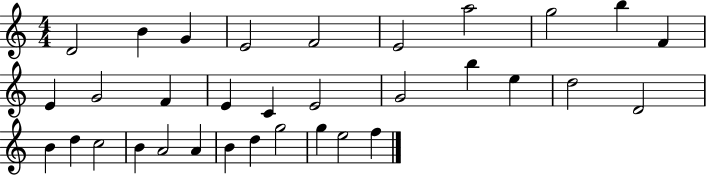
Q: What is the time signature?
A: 4/4